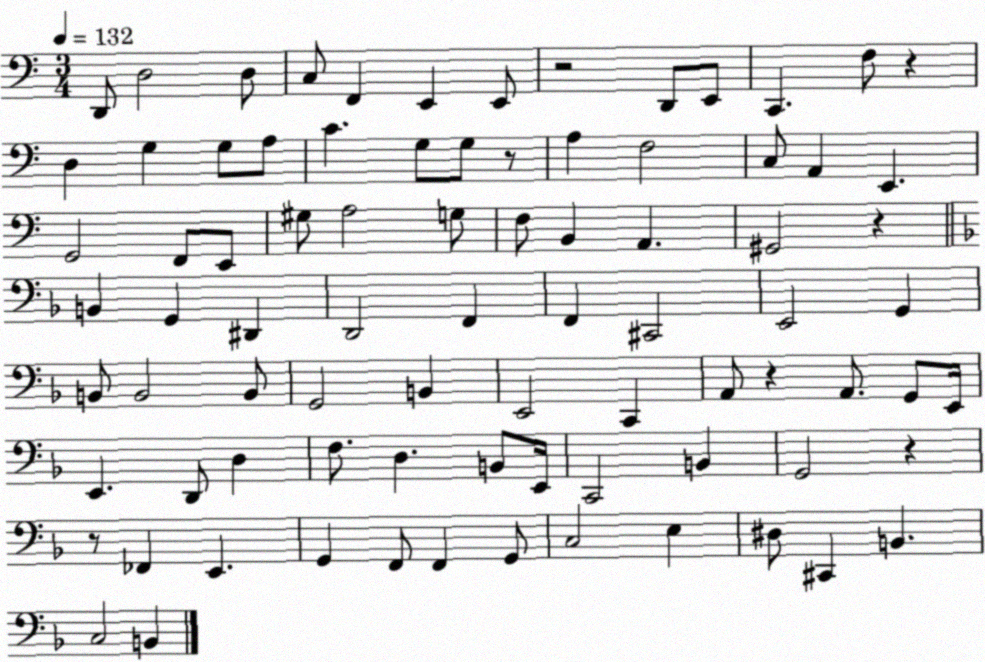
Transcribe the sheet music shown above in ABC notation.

X:1
T:
M:3/4
L:1/8
Q:1/4=132
K:C clef=bass
D,, D,4 D, | C, F,,2 E,,2 E,, | z4 D,, E,, | C,,3 F, z2 |
D,2 G,2 G, A, | C3 G, G, z | A,2 F,4 | C, A,,2 E,,3 |
G,,4 F,, E,, | ^G, A,4 =G, | F, B,,2 A,,3 | ^G,,4 z2 ||
K:F clef=bass
=B,,2 G,,2 ^D,,2 | D,,4 F,,2 | F,,2 ^C,,4 | E,,4 G,,2 |
=B,, =B,,4 =B,, | G,,4 =B,,2 | E,,4 C,,2 | A,, z2 A,,3/2 G,, E,,/2 |
E,,3 D,, D,2 | F,3/2 D,3 =B,, E,,/2 | C,,4 =B,,2 | G,,4 z2 |
z _F,,2 E,,3 | G,,2 F,, F,,2 G,, | C,4 E,2 | ^D, ^C,,2 =B,,3 |
C,4 =B,,2 |]